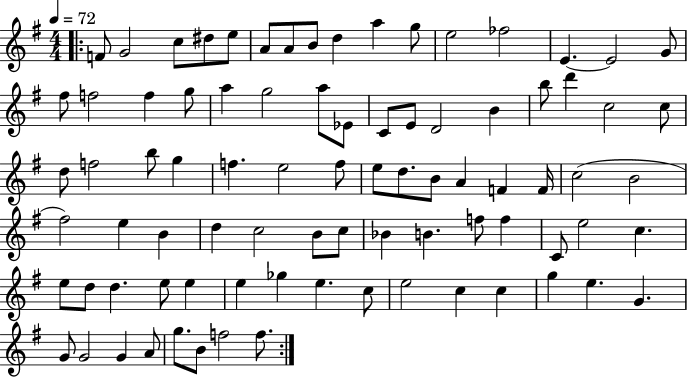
F4/e G4/h C5/e D#5/e E5/e A4/e A4/e B4/e D5/q A5/q G5/e E5/h Fb5/h E4/q. E4/h G4/e F#5/e F5/h F5/q G5/e A5/q G5/h A5/e Eb4/e C4/e E4/e D4/h B4/q B5/e D6/q C5/h C5/e D5/e F5/h B5/e G5/q F5/q. E5/h F5/e E5/e D5/e. B4/e A4/q F4/q F4/s C5/h B4/h F#5/h E5/q B4/q D5/q C5/h B4/e C5/e Bb4/q B4/q. F5/e F5/q C4/e E5/h C5/q. E5/e D5/e D5/q. E5/e E5/q E5/q Gb5/q E5/q. C5/e E5/h C5/q C5/q G5/q E5/q. G4/q. G4/e G4/h G4/q A4/e G5/e. B4/e F5/h F5/e.